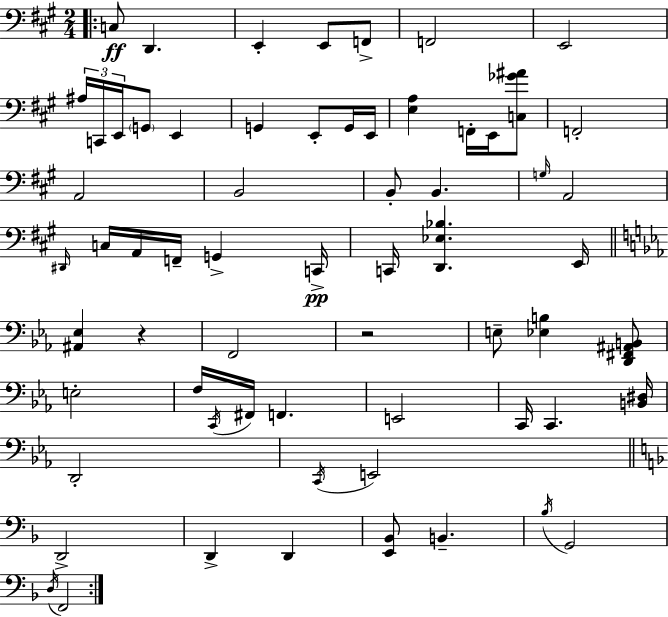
{
  \clef bass
  \numericTimeSignature
  \time 2/4
  \key a \major
  \repeat volta 2 { \bar ".|:" c8\ff d,4. | e,4-. e,8 f,8-> | f,2 | e,2 | \break \tuplet 3/2 { ais16 c,16 e,16 } \parenthesize g,8 e,4 | g,4 e,8-. g,16 e,16 | <e a>4 f,16-. e,16 <c ges' ais'>8 | f,2-. | \break a,2 | b,2 | b,8-. b,4. | \grace { g16 } a,2 | \break \grace { dis,16 } c16 a,16 f,16-- g,4-> c,16->\pp | c,16 <d, ees bes>4. e,16 | \bar "||" \break \key c \minor <ais, ees>4 r4 | f,2 | r2 | e8-- <ees b>4 <d, fis, ais, b,>8 | \break e2-. | f16 \acciaccatura { c,16 } fis,16 f,4. | e,2 | c,16 c,4. <b, dis>16 | \break d,2-. | \acciaccatura { c,16 } e,2 | \bar "||" \break \key f \major d,2-> | d,4-> d,4 | <e, bes,>8 b,4.-- | \acciaccatura { bes16 } g,2 | \break \acciaccatura { d16 } f,2 | }
}